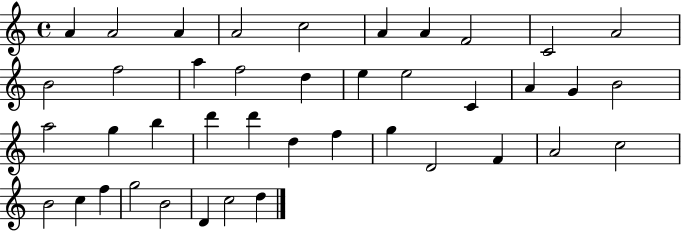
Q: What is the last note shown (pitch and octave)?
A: D5